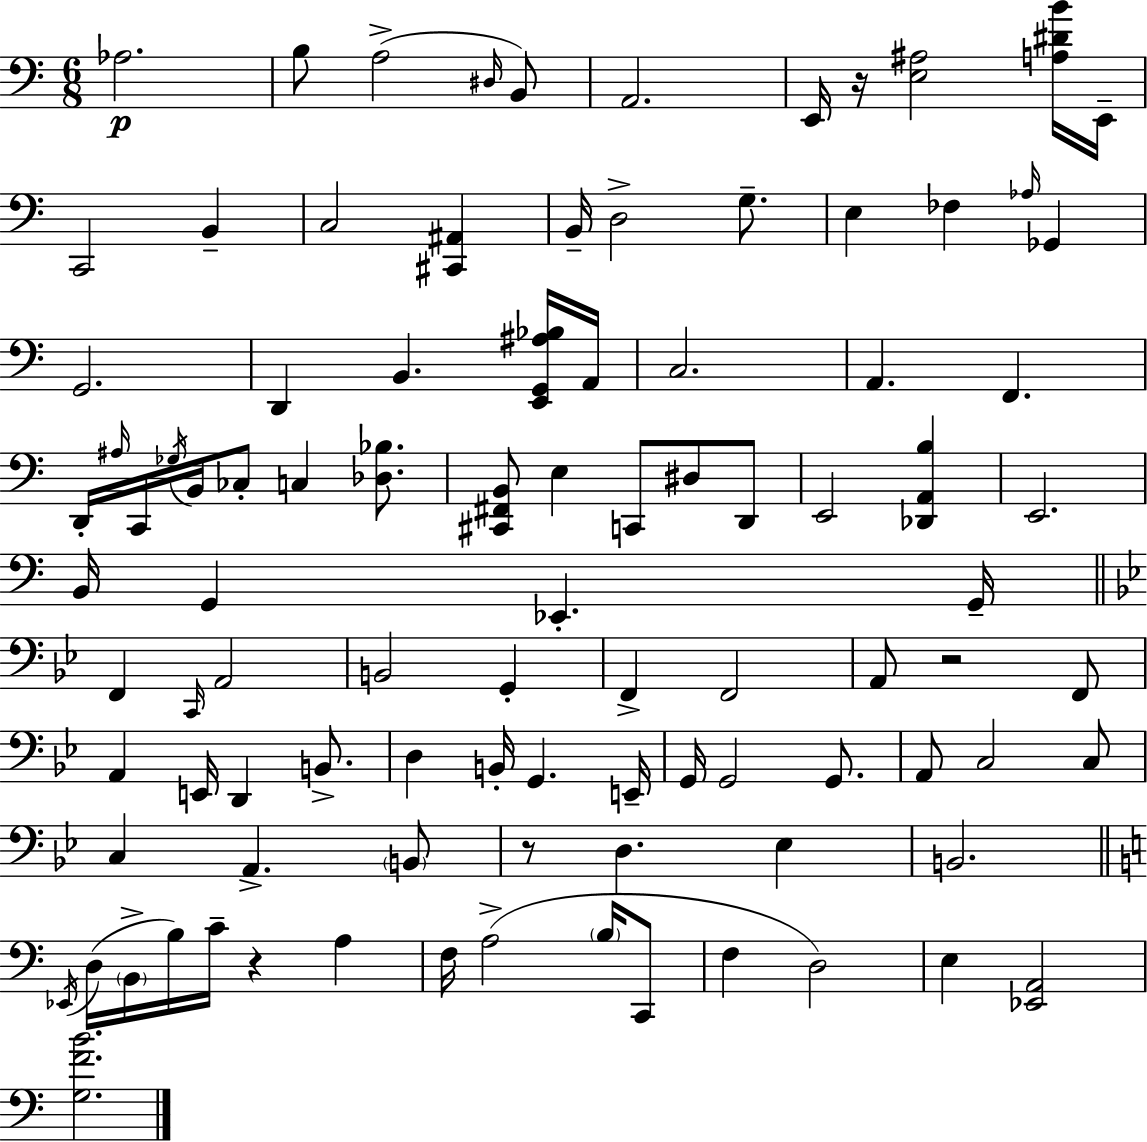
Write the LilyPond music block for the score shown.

{
  \clef bass
  \numericTimeSignature
  \time 6/8
  \key a \minor
  aes2.\p | b8 a2->( \grace { dis16 } b,8) | a,2. | e,16 r16 <e ais>2 <a dis' b'>16 e,16-- | \break c,2 b,4-- | c2 <cis, ais,>4 | b,16-- d2-> g8.-- | e4 fes4 \grace { aes16 } ges,4 | \break g,2. | d,4 b,4. <e, g, ais bes>16 a,16 | c2. | a,4. f,4. | \break d,16-. \grace { ais16 } c,16 \acciaccatura { ges16 } b,16 ces8-. c4 <des bes>8. | <cis, fis, b,>8 e4 c,8 dis8 d,8 | e,2 <des, a, b>4 | e,2. | \break b,16 g,4 ees,4.-. g,16-- | \bar "||" \break \key bes \major f,4 \grace { c,16 } a,2 | b,2 g,4-. | f,4-> f,2 | a,8 r2 f,8 | \break a,4 e,16 d,4 b,8.-> | d4 b,16-. g,4. e,16-- | g,16 g,2 g,8. | a,8 c2 c8 | \break c4 a,4.-> \parenthesize b,8 | r8 d4. ees4 | b,2. | \bar "||" \break \key c \major \acciaccatura { ees,16 }( d16 \parenthesize b,16-> b16) c'16-- r4 a4 | f16 a2->( \parenthesize b16 c,8 | f4 d2) | e4 <ees, a,>2 | \break <g f' b'>2. | \bar "|."
}